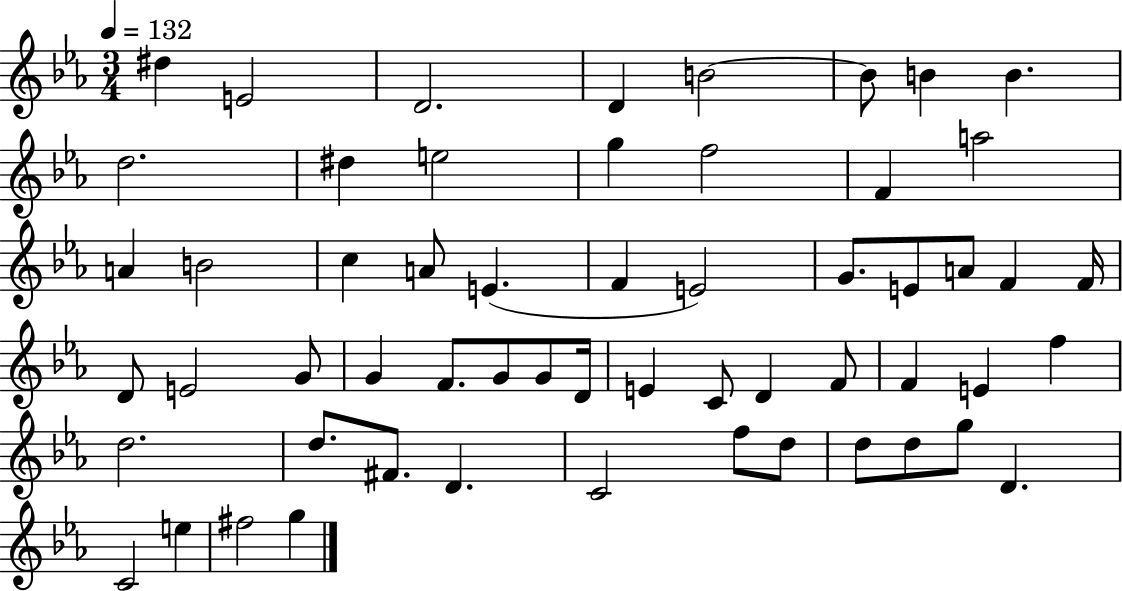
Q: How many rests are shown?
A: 0